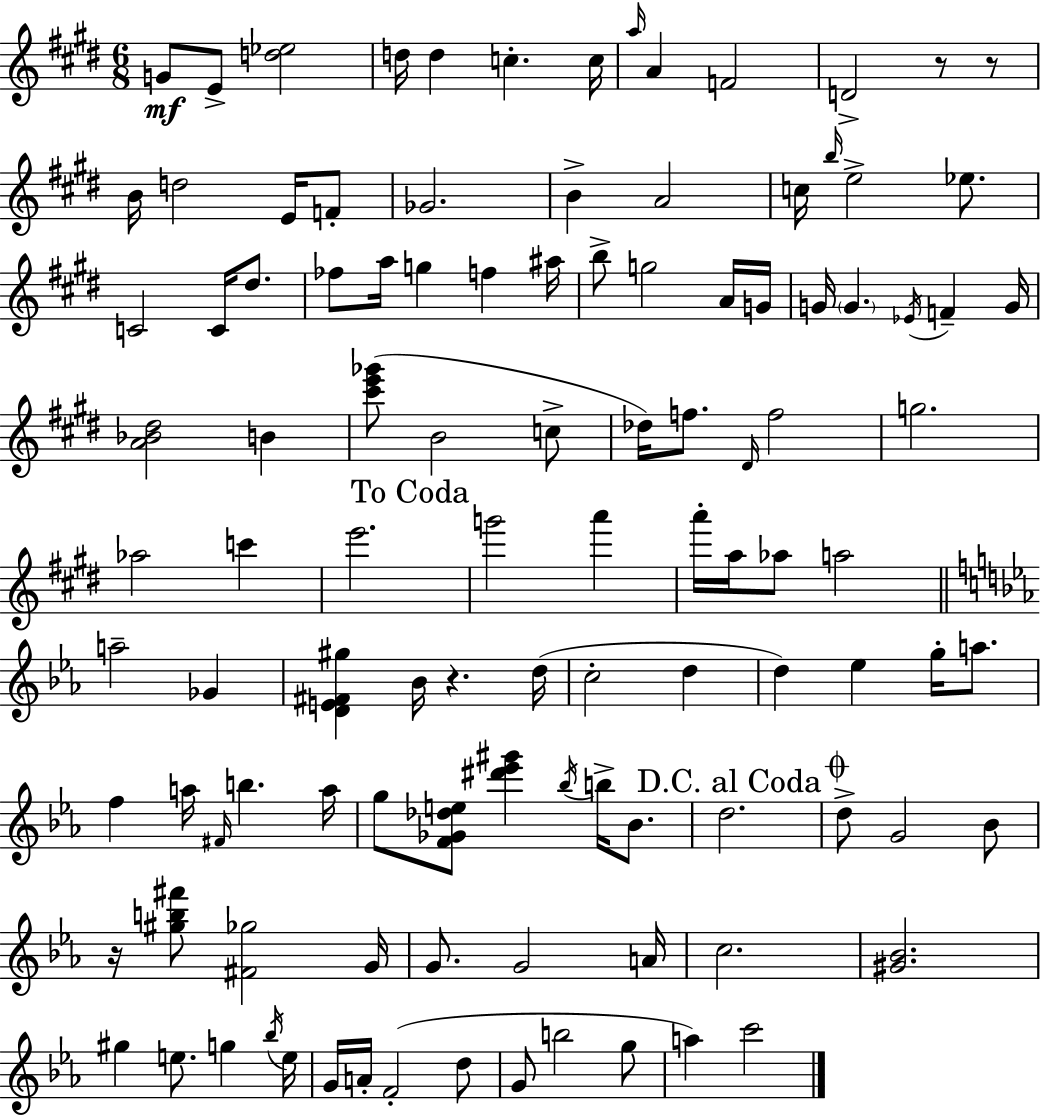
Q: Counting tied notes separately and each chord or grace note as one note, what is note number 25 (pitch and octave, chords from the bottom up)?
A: D#5